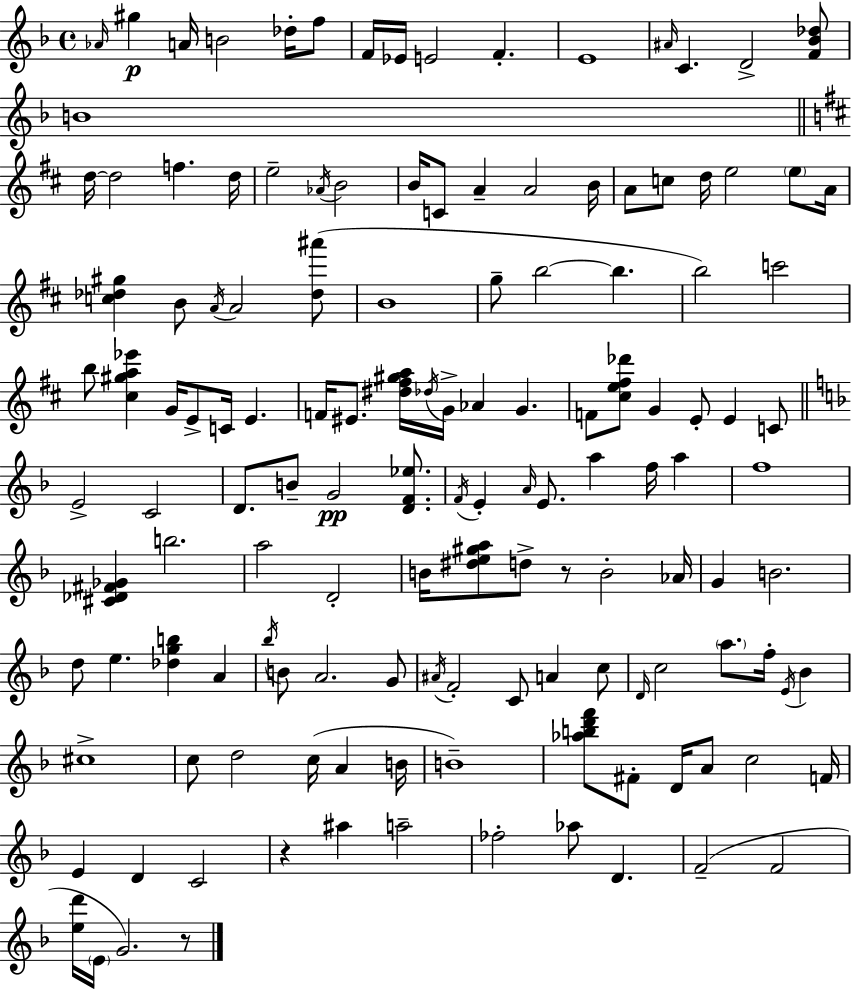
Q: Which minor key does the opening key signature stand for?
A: D minor